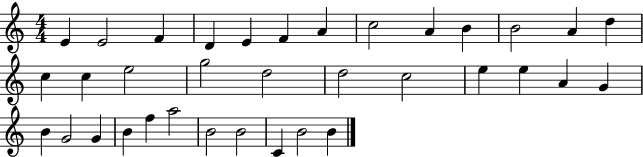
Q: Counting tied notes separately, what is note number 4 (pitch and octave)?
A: D4